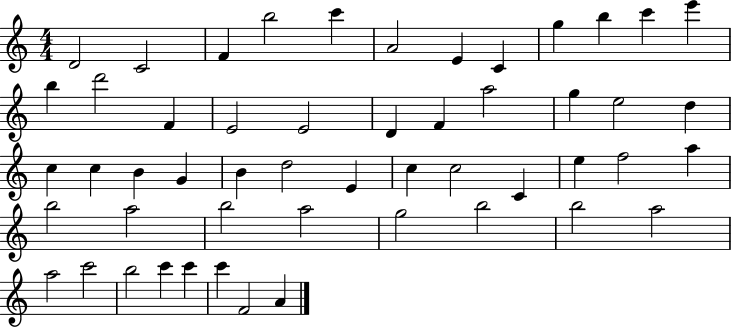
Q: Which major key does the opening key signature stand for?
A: C major